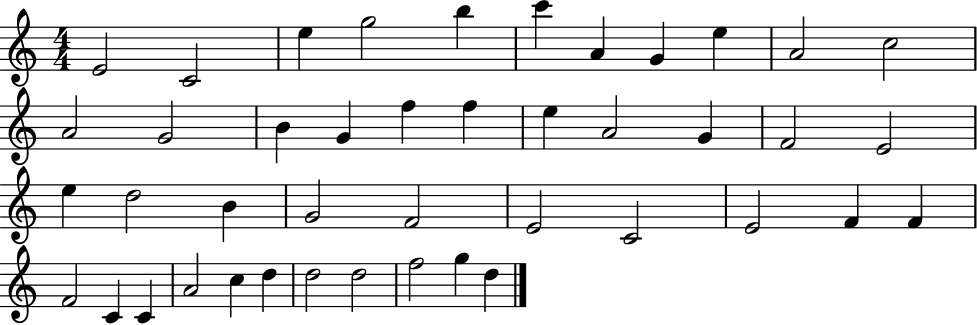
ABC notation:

X:1
T:
M:4/4
L:1/8
K:C
E4 C4 | e2 g4 b2 | c'2 A2 G2 e2 | A4 c4 |
A4 G4 | B2 G2 f2 f2 | e2 A4 G2 | F4 E4 |
e2 d4 B2 | G4 F4 | E4 C4 | E4 F2 F2 |
F4 C2 C2 | A4 c2 d2 | d4 d4 | f4 g2 d2 |]